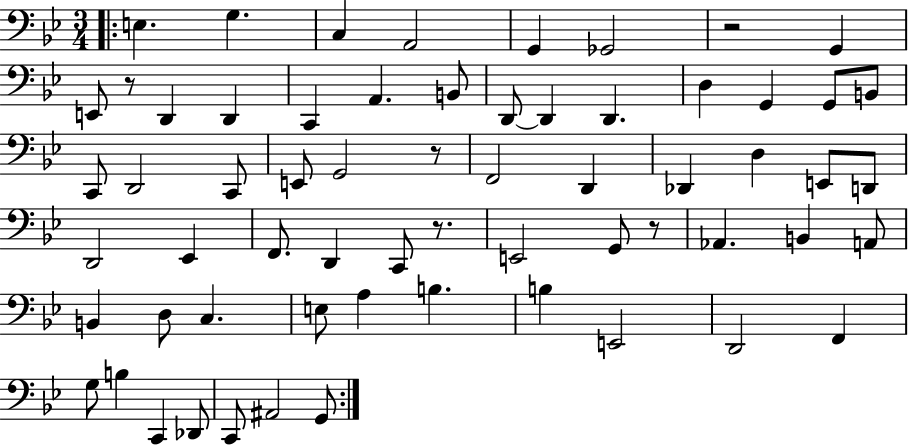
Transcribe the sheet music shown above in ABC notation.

X:1
T:
M:3/4
L:1/8
K:Bb clef=bass
|: =E,3 G,3 | C,2 A,,4 | G,,2 _G,,4 | z4 G,,2 |
=E,, z D,,2 D,,2 | C,,2 A,,3 =B,, | D,,- D,,2 D,,3 | D,2 G,,2 G,, =B,, |
C,, D,,4 C,, | =E,, G,,4 z | F,,4 D,,2 | _D,,2 =D,2 =E,, =D,, |
D,,4 E,,2 | F,,3/2 D,,2 C,, z3/2 | =E,,4 G,, z | _A,,3 =B,,2 =A,, |
=B,,2 D, C,3 | =E, A,2 =B,3 | =B,2 =E,,4 | D,,4 F,,2 |
G, =B,2 C,,2 _D,, | C,, ^A,,4 G,, :|